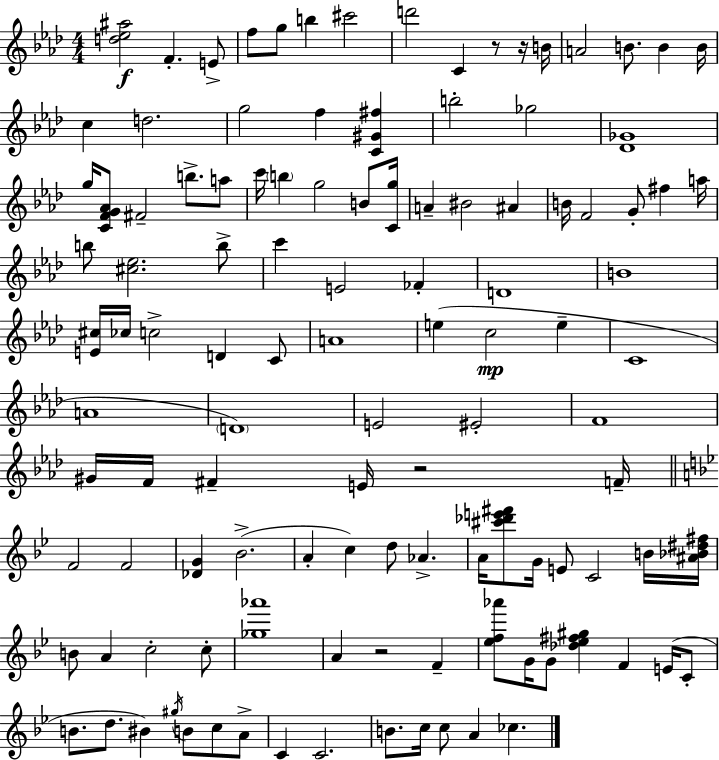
X:1
T:
M:4/4
L:1/8
K:Ab
!f![=de^a]4 .F3 !accent!=E | f g =b2 ^c'4 | =d'4 C2 z z/2 =B/2 | =A4 =B3/2 =B2 =B/2 |
c2 =d6 | g4 f2 [C^G^f]2 | .=b4 _g4 | [D_G]8 |
g/2 [CFGA] !tenuto!^F4 !accent!=b3/2 =a | c'/2 =b2 g4 =B [Cg]/2 | !tenuto!=A2 ^B4 ^A2 | =B/2 F4 .G ^f2 =a/2 |
=b [^ce]6 !accent!=b | c'2 =E4 ._F2 | =D8 | =B8 |
[=E^c]/2 _c/2 !accent!=c4 =D2 =C | =A8 | (=e2 !mp!c4 !tenuto!=e2 | C8 |
=A8 | =D8) | =E4 .^E4 | F8 |
^G/2 F/2 !tenuto!^F2 =E/2 z4 !tenuto!=F/2 ||
K:Bb
F4 F4 | [_DG]2 (!accent!B6 | .A2 c2) d !accent!_A3 | A/2 [^c'_d'=e'^f'] G/2 =E =C4 =B/2 [^A_B^d^f]/2 |
=B A2 .c4 .c | [_g_a']8 | A2 z4 !tenuto!F2 | [ef_a'] G/2 G [_de^f^g]2 =F2 (=E/2 .C |
=B3/2 d3/2 ^B2) {/^g/2} =B c !accent!A | C2 C6 | =B3/2 c/2 c A2 _c3 |]